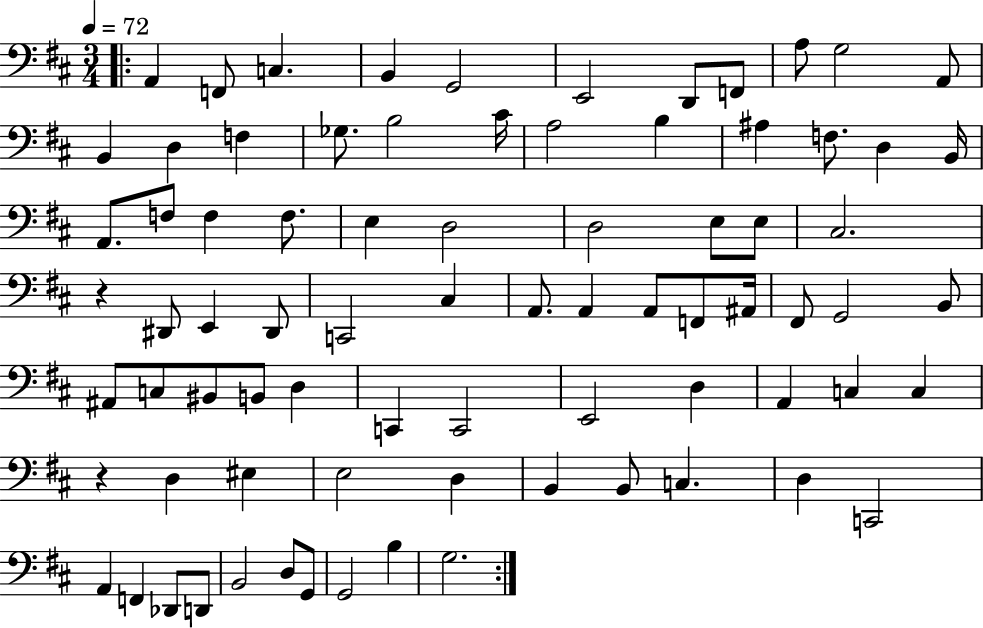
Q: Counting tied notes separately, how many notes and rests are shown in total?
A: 79